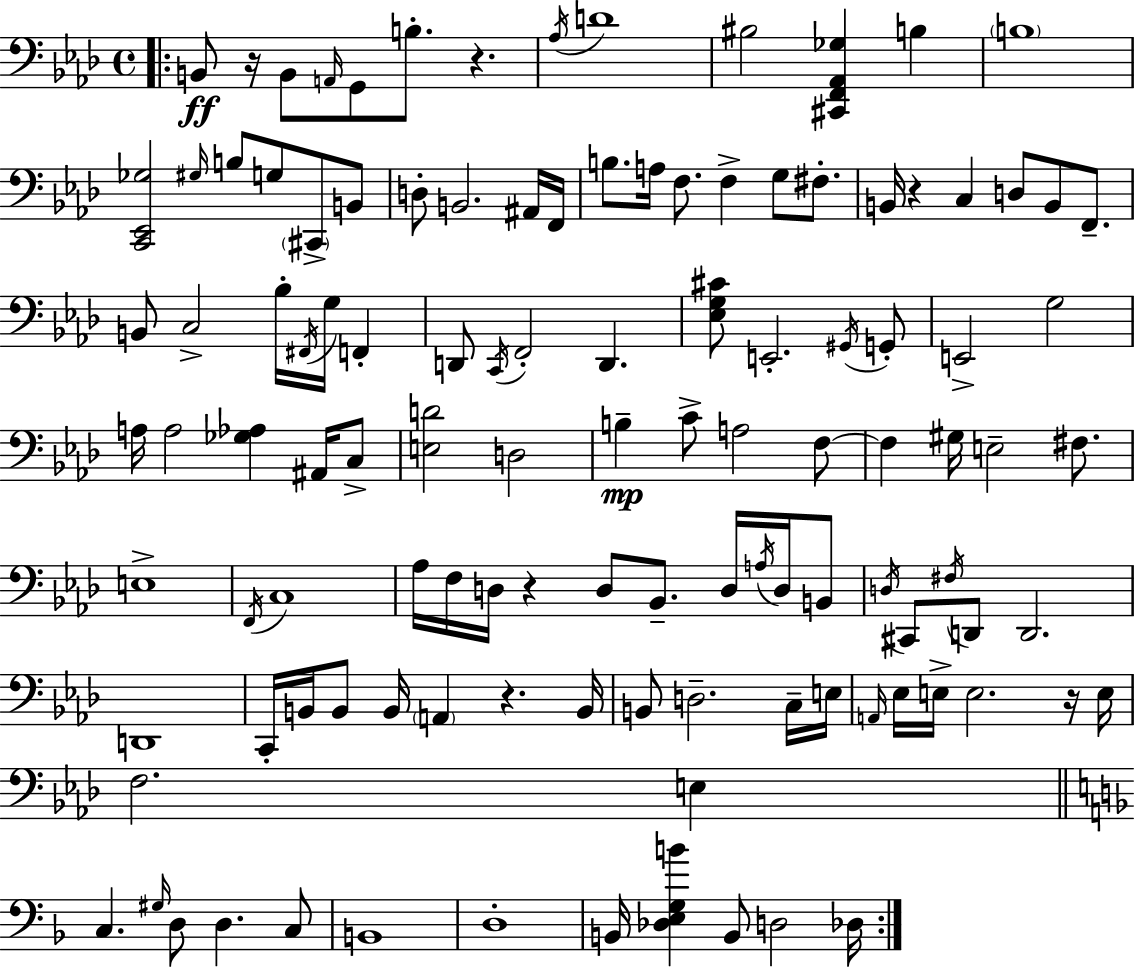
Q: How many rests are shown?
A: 6